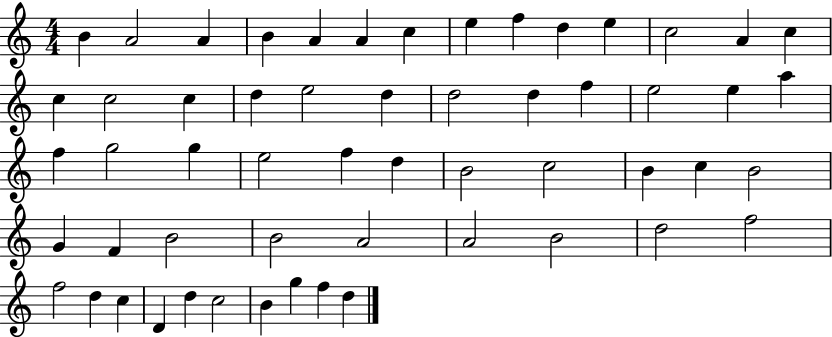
B4/q A4/h A4/q B4/q A4/q A4/q C5/q E5/q F5/q D5/q E5/q C5/h A4/q C5/q C5/q C5/h C5/q D5/q E5/h D5/q D5/h D5/q F5/q E5/h E5/q A5/q F5/q G5/h G5/q E5/h F5/q D5/q B4/h C5/h B4/q C5/q B4/h G4/q F4/q B4/h B4/h A4/h A4/h B4/h D5/h F5/h F5/h D5/q C5/q D4/q D5/q C5/h B4/q G5/q F5/q D5/q